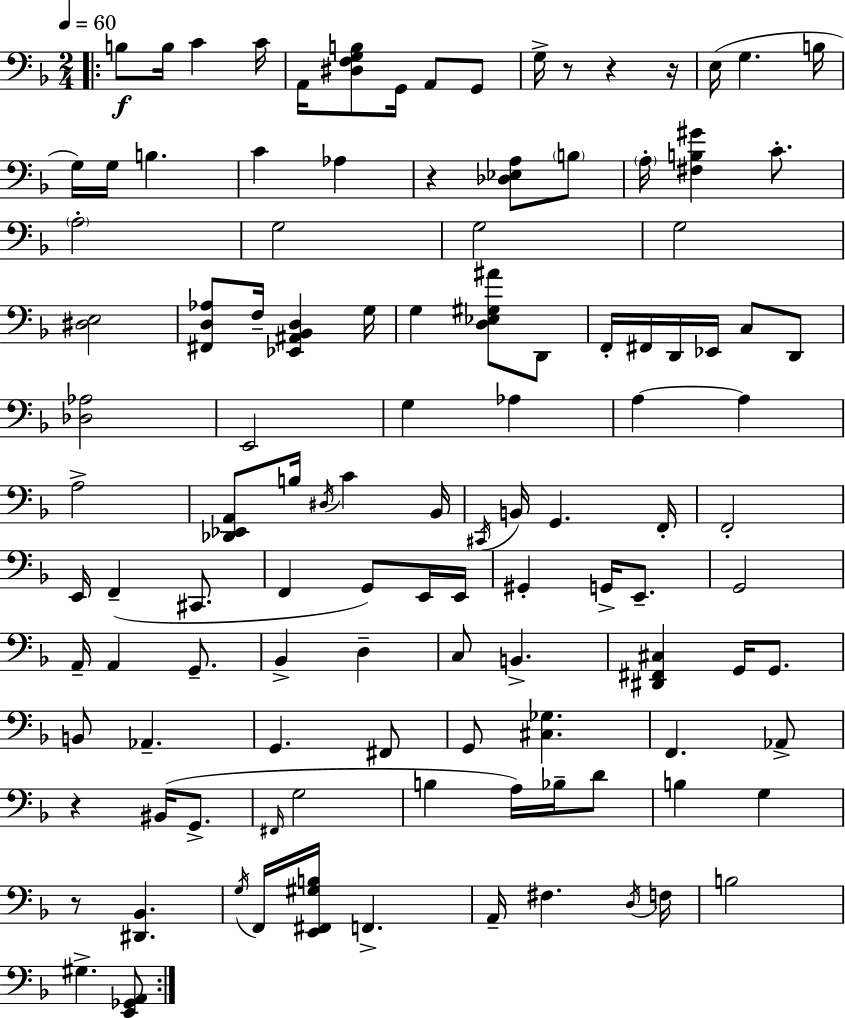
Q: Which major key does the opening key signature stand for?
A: F major